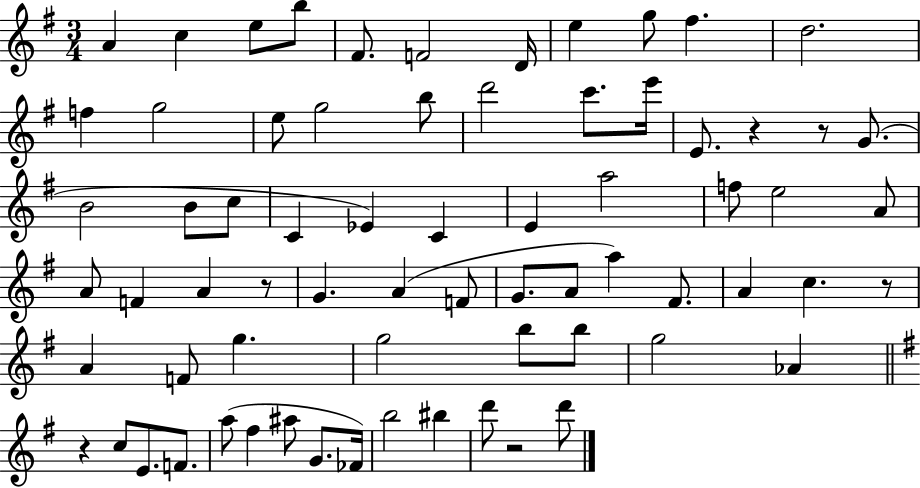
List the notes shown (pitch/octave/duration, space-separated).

A4/q C5/q E5/e B5/e F#4/e. F4/h D4/s E5/q G5/e F#5/q. D5/h. F5/q G5/h E5/e G5/h B5/e D6/h C6/e. E6/s E4/e. R/q R/e G4/e. B4/h B4/e C5/e C4/q Eb4/q C4/q E4/q A5/h F5/e E5/h A4/e A4/e F4/q A4/q R/e G4/q. A4/q F4/e G4/e. A4/e A5/q F#4/e. A4/q C5/q. R/e A4/q F4/e G5/q. G5/h B5/e B5/e G5/h Ab4/q R/q C5/e E4/e. F4/e. A5/e F#5/q A#5/e G4/e. Fb4/s B5/h B#5/q D6/e R/h D6/e